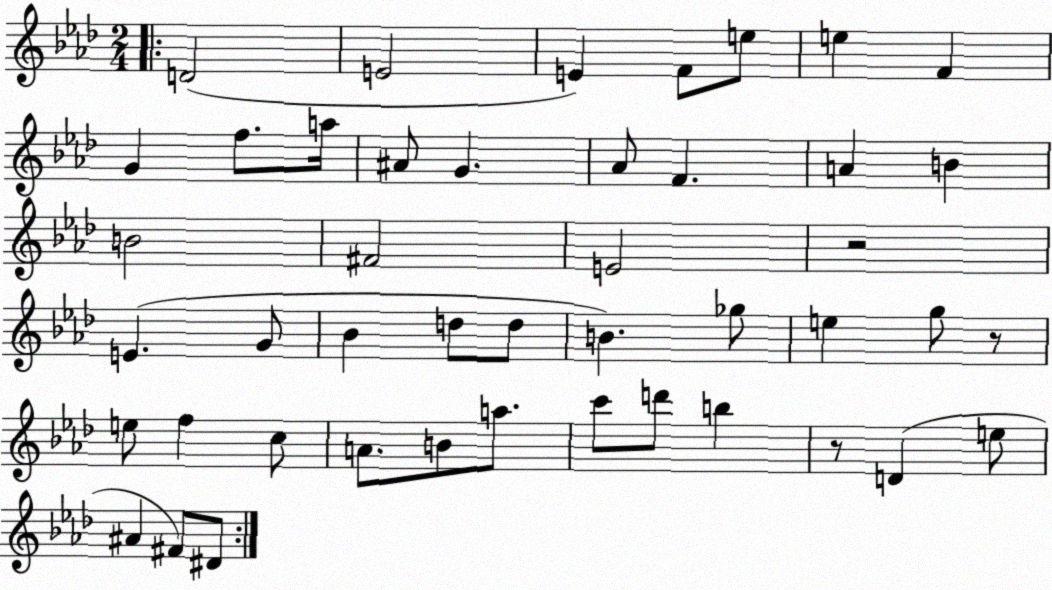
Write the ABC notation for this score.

X:1
T:
M:2/4
L:1/8
K:Ab
|: (=D4 | =E4 | =E2) F =e | =e2 F2 |
G2 f3/2 =a/2 | ^A G3 | A F3 | =A2 =B2 |
=B4 | ^F4 | =E4 | z4 |
(=E3 G | B2 =d =d | =B3) _g | =e2 g z |
=e f2 c | =A3/2 =B =a3/2 | c' =d' =b2 | z (=D2 =e |
^A2 ^F) ^D :|